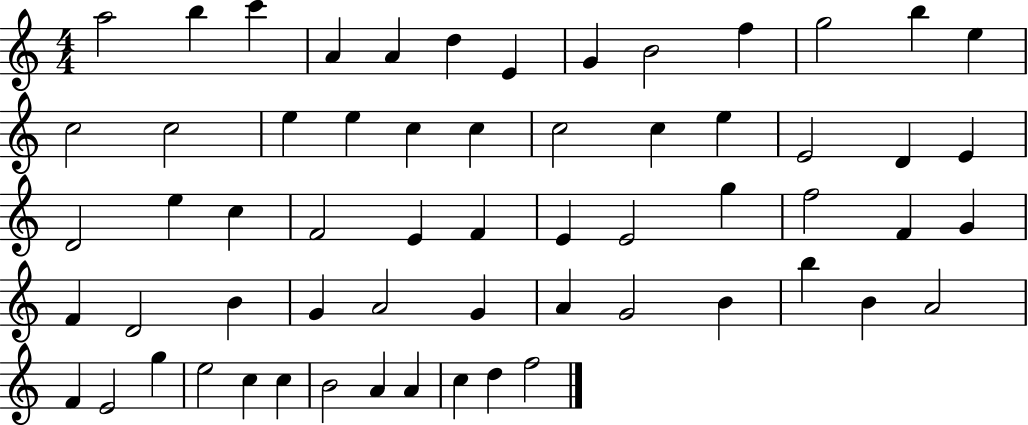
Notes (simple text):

A5/h B5/q C6/q A4/q A4/q D5/q E4/q G4/q B4/h F5/q G5/h B5/q E5/q C5/h C5/h E5/q E5/q C5/q C5/q C5/h C5/q E5/q E4/h D4/q E4/q D4/h E5/q C5/q F4/h E4/q F4/q E4/q E4/h G5/q F5/h F4/q G4/q F4/q D4/h B4/q G4/q A4/h G4/q A4/q G4/h B4/q B5/q B4/q A4/h F4/q E4/h G5/q E5/h C5/q C5/q B4/h A4/q A4/q C5/q D5/q F5/h